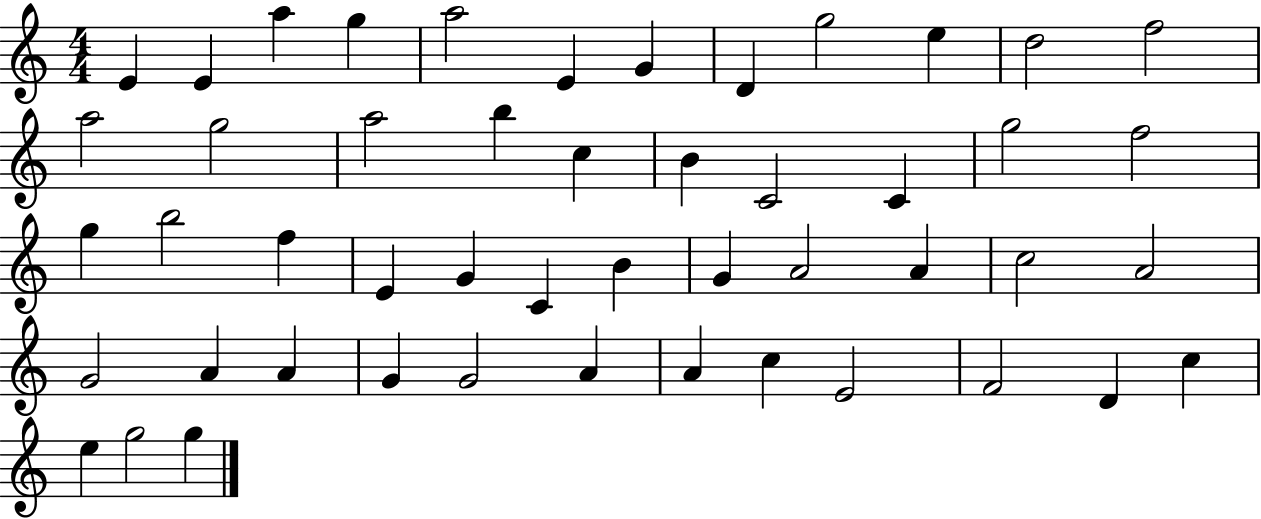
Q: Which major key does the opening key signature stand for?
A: C major